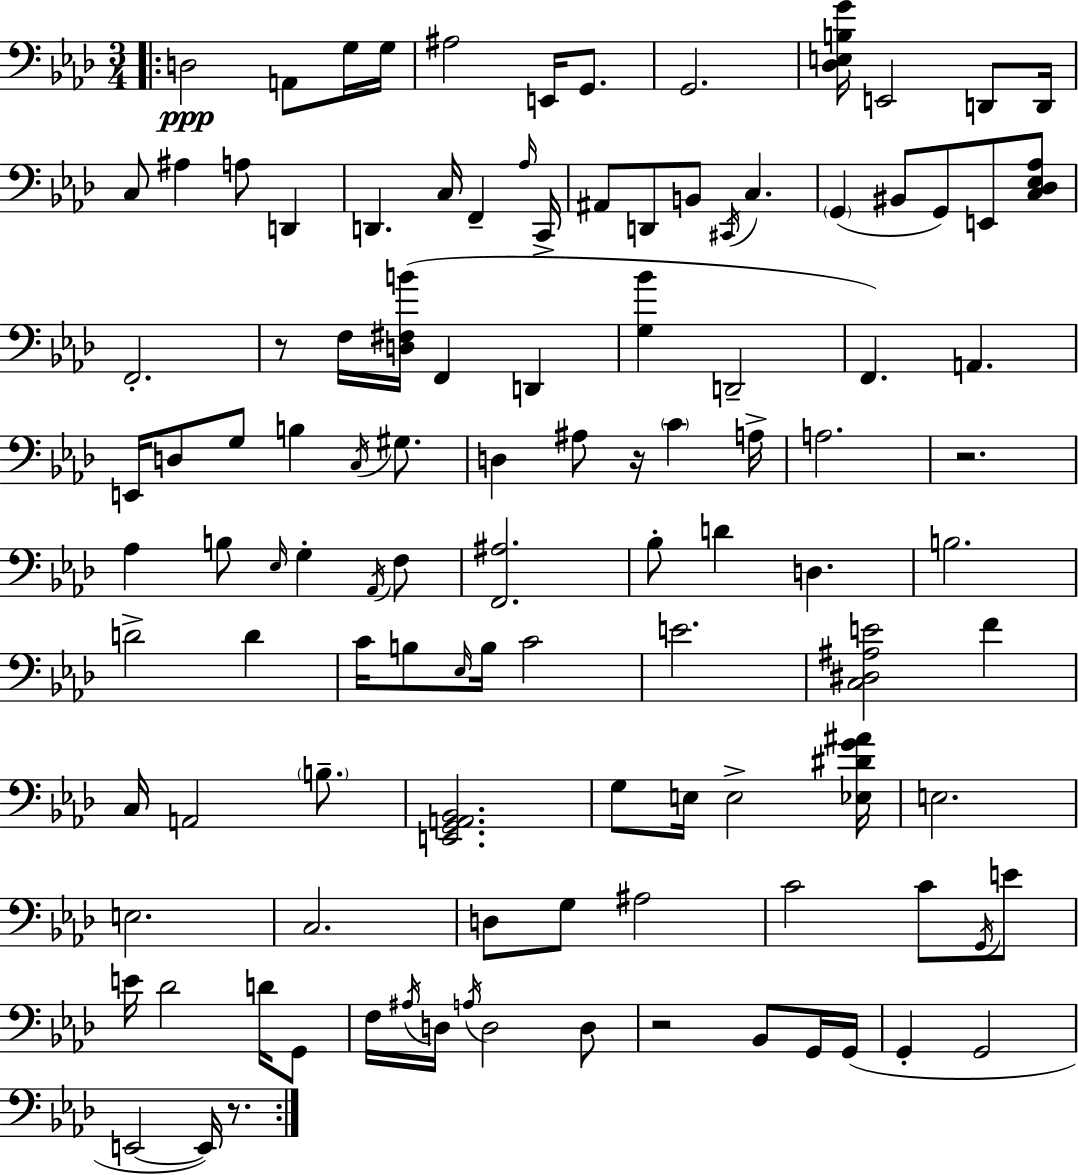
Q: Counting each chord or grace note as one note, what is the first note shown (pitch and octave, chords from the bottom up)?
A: D3